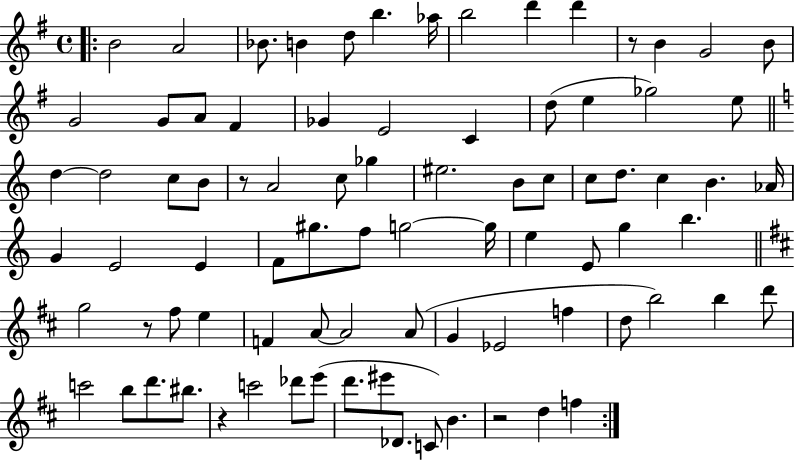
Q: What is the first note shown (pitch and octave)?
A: B4